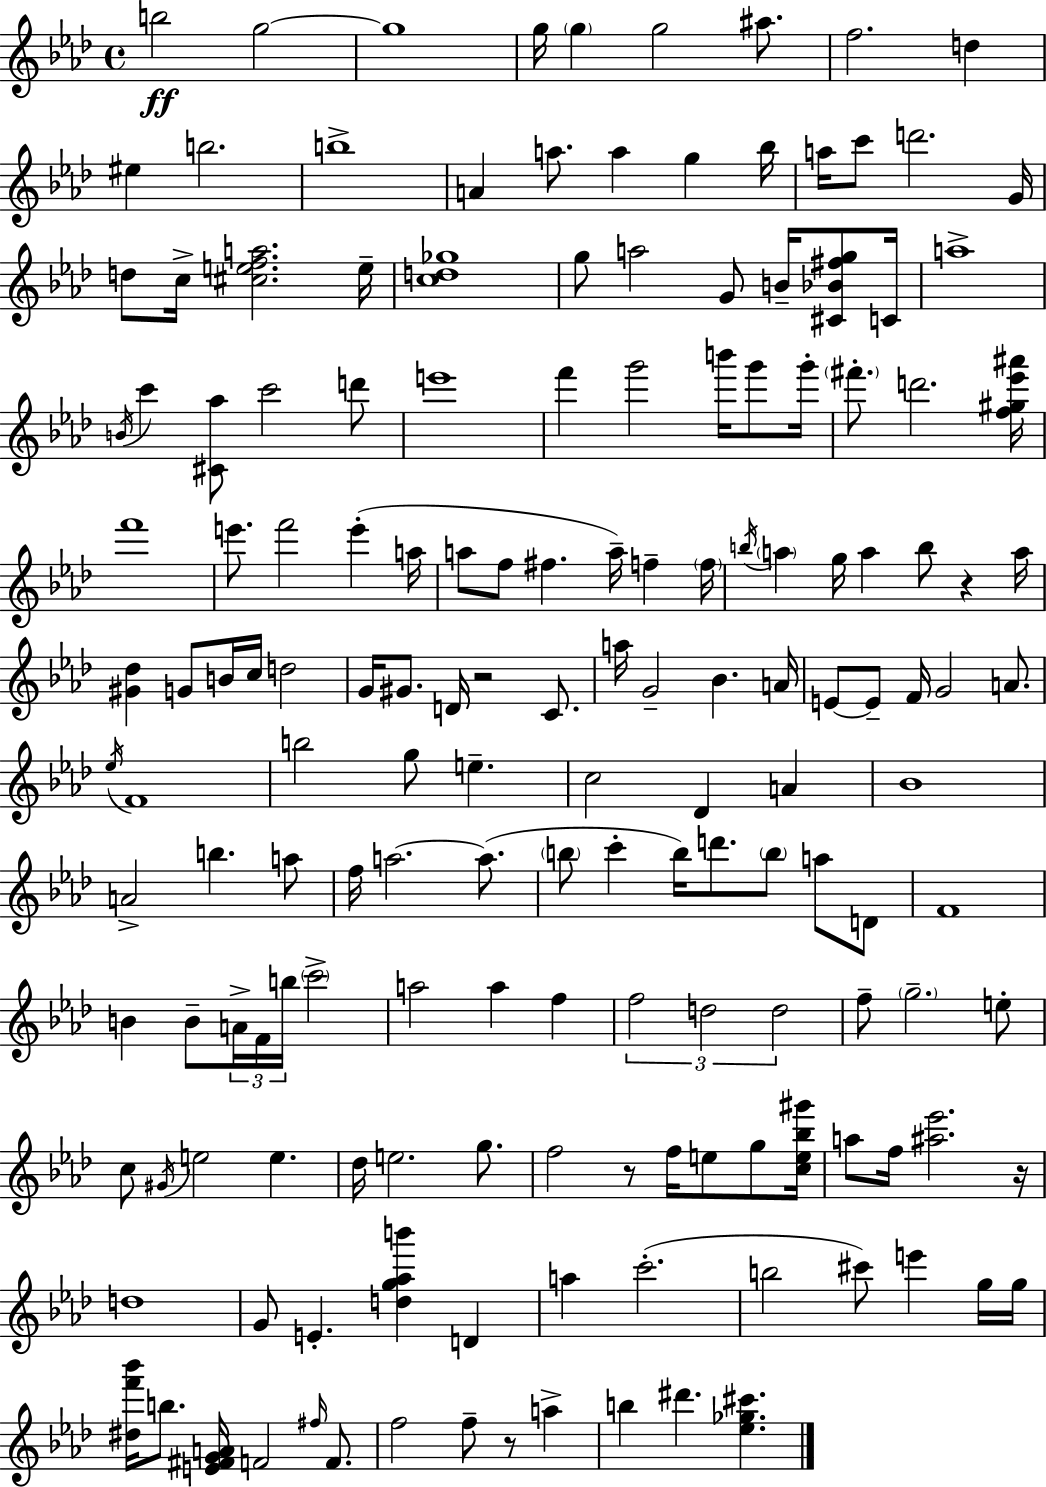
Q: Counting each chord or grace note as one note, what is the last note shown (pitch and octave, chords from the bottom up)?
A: [Eb5,Gb5,C#6]